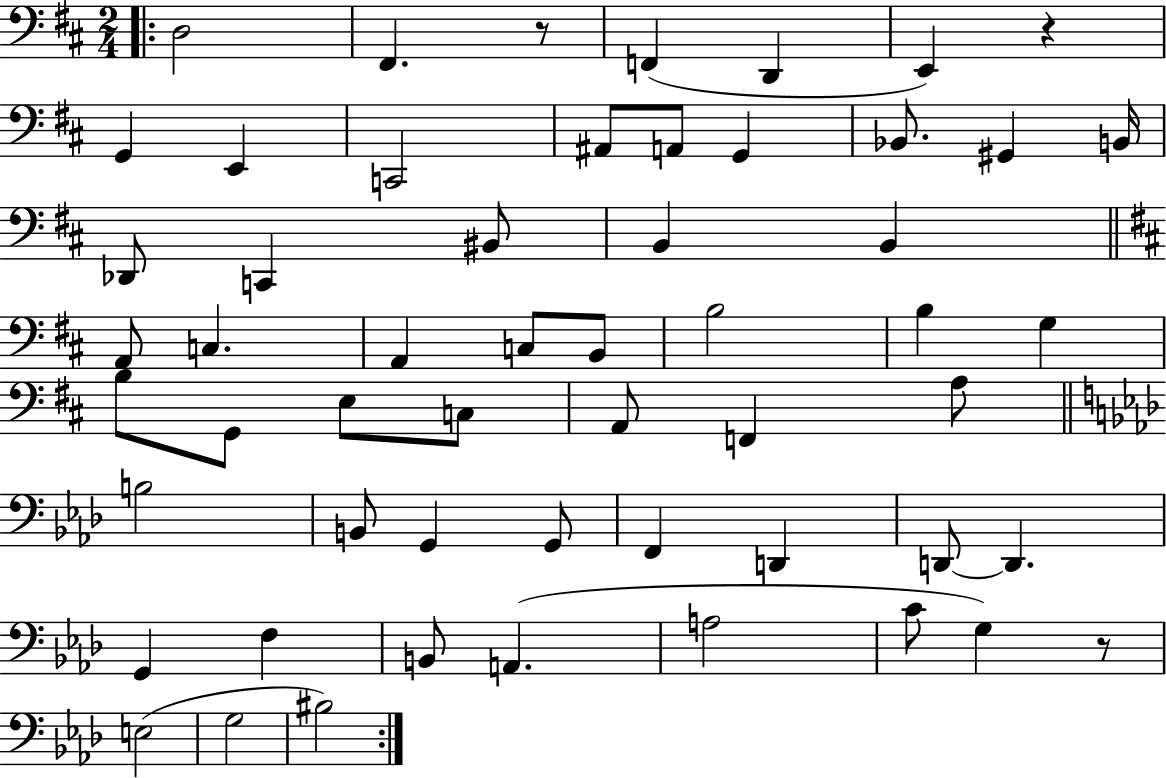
D3/h F#2/q. R/e F2/q D2/q E2/q R/q G2/q E2/q C2/h A#2/e A2/e G2/q Bb2/e. G#2/q B2/s Db2/e C2/q B#2/e B2/q B2/q A2/e C3/q. A2/q C3/e B2/e B3/h B3/q G3/q B3/e G2/e E3/e C3/e A2/e F2/q A3/e B3/h B2/e G2/q G2/e F2/q D2/q D2/e D2/q. G2/q F3/q B2/e A2/q. A3/h C4/e G3/q R/e E3/h G3/h B#3/h